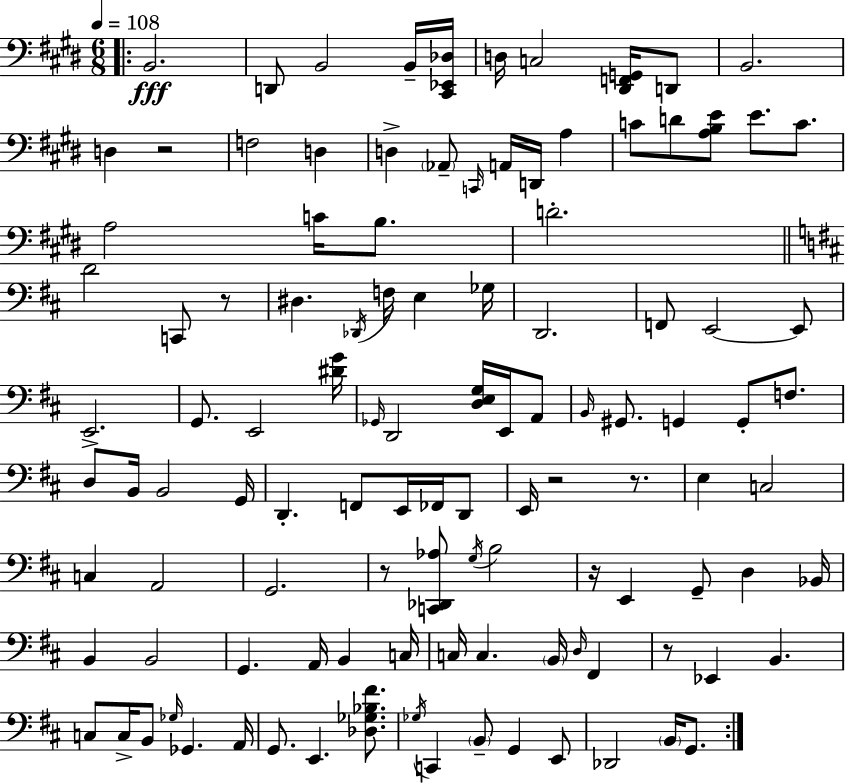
B2/h. D2/e B2/h B2/s [C#2,Eb2,Db3]/s D3/s C3/h [D#2,F2,G2]/s D2/e B2/h. D3/q R/h F3/h D3/q D3/q Ab2/e {C2/s} A2/s D2/s A3/q C4/e D4/e [A3,B3,E4]/e E4/e. C4/e. A3/h C4/s B3/e. D4/h. D4/h C2/e R/e D#3/q. {Db2/s} F3/s E3/q Gb3/s D2/h. F2/e E2/h E2/e E2/h. G2/e. E2/h [D#4,G4]/s {Gb2/s} D2/h [D3,E3,G3]/s E2/s A2/e {B2/s} G#2/e. G2/q G2/e F3/e. D3/e B2/s B2/h G2/s D2/q. F2/e E2/s Fb2/s D2/e E2/s R/h R/e. E3/q C3/h C3/q A2/h G2/h. R/e [C2,Db2,Ab3]/e {G3/s} B3/h R/s E2/q G2/e D3/q Bb2/s B2/q B2/h G2/q. A2/s B2/q C3/s C3/s C3/q. B2/s {D3/s} F#2/q R/e Eb2/q B2/q. C3/e C3/s B2/e {Gb3/s} Gb2/q. A2/s G2/e. E2/q. [Db3,Gb3,Bb3,F#4]/e. {Gb3/s} C2/q B2/e G2/q E2/e Db2/h B2/s G2/e.